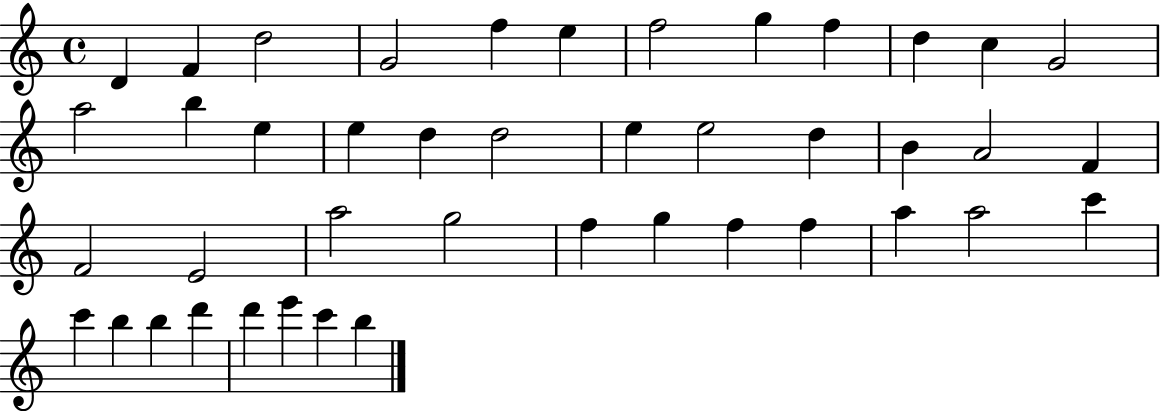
X:1
T:
M:C
L:1/8
K:C
D2 F2 d4 | G4 f2 e2 | f4 g2 f2 | d2 c2 G4 |
a4 b2 e2 | e2 d2 d4 | e2 e4 d2 | B2 A4 F2 |
F4 E4 | a4 g4 | f2 g2 f2 f2 | a2 a4 c'2 |
c'2 b2 b2 d'2 | d'2 e'2 c'2 b2 |]